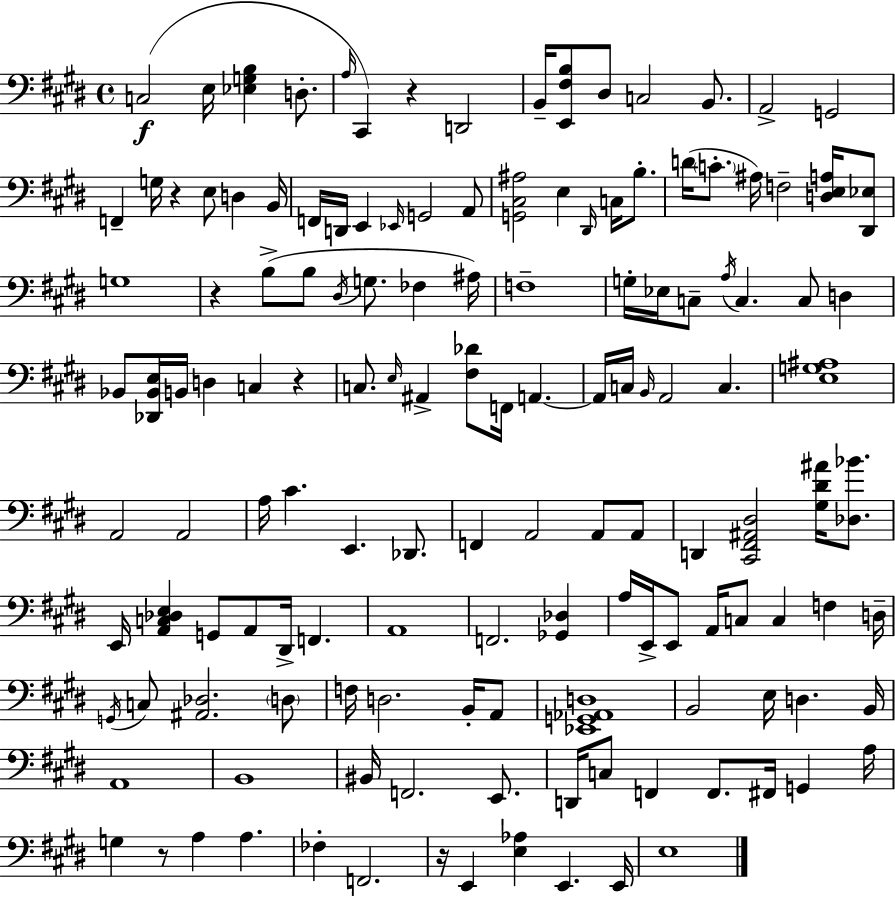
{
  \clef bass
  \time 4/4
  \defaultTimeSignature
  \key e \major
  c2(\f e16 <ees g b>4 d8.-. | \grace { a16 }) cis,4 r4 d,2 | b,16-- <e, fis b>8 dis8 c2 b,8. | a,2-> g,2 | \break f,4-- g16 r4 e8 d4 b,16 | f,16 d,16 e,4 \grace { ees,16 } g,2 a,8 | <g, cis ais>2 e4 \grace { dis,16 } c16 b8.-. | d'16( \parenthesize c'8.-. ais16) f2-- <d e a>16 <dis, ees>8 | \break g1 | r4 b8->( b8 \acciaccatura { dis16 } g8. fes4 ais16) | f1-- | g16-. ees16 c8-- \acciaccatura { a16 } c4. c8 d4 | \break bes,8 <des, bes, e>16 b,16 d4 c4 r4 | c8. \grace { e16 } ais,4-> <fis des'>8 f,16 a,4.~ | a,16 c16 \grace { b,16 } a,2 c4. | <e g ais>1 | \break a,2 a,2 | a16 cis'4. e,4. des,8. | f,4 a,2 a,8 a,8 | d,4 <cis, fis, ais, dis>2 <gis dis' ais'>16 <des bes'>8. | \break e,16 <a, c des e>4 g,8 a,8 dis,16-> f,4. | a,1 | f,2. <ges, des>4 | a16 e,16-> e,8 a,16 c8 c4 f4 d16-- | \break \acciaccatura { g,16 } c8 <ais, des>2. \parenthesize d8 | f16 d2. b,16-. a,8 | <ees, g, aes, d>1 | b,2 e16 d4. b,16 | \break a,1 | b,1 | bis,16 f,2. e,8. | d,16 c8 f,4 f,8. fis,16 g,4 a16 | \break g4 r8 a4 a4. | fes4-. f,2. | r16 e,4 <e aes>4 e,4. e,16 | e1 | \break \bar "|."
}